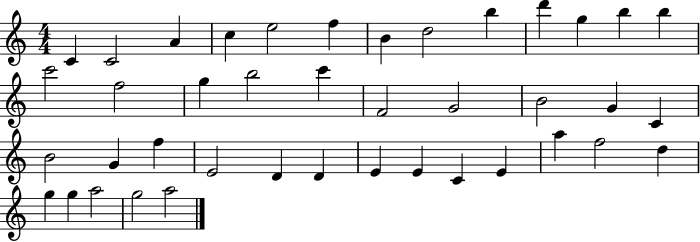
X:1
T:
M:4/4
L:1/8
K:C
C2 C4 A2 | c2 e4 f2 | B2 d4 b2 | d'2 g2 b2 b2 |
c'4 f4 | g2 b4 c'2 | F4 G4 | B4 G2 C2 |
B4 G2 f2 | E4 D2 D2 | E2 E2 C2 E2 | a2 f4 d2 |
g2 g2 a4 | g4 a4 |]